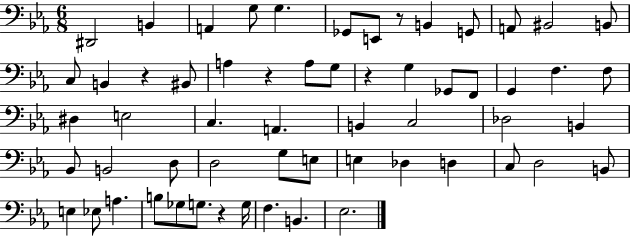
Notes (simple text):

D#2/h B2/q A2/q G3/e G3/q. Gb2/e E2/e R/e B2/q G2/e A2/e B#2/h B2/e C3/e B2/q R/q B#2/e A3/q R/q A3/e G3/e R/q G3/q Gb2/e F2/e G2/q F3/q. F3/e D#3/q E3/h C3/q. A2/q. B2/q C3/h Db3/h B2/q Bb2/e B2/h D3/e D3/h G3/e E3/e E3/q Db3/q D3/q C3/e D3/h B2/e E3/q Eb3/e A3/q. B3/e Gb3/e G3/e. R/q G3/s F3/q. B2/q. Eb3/h.